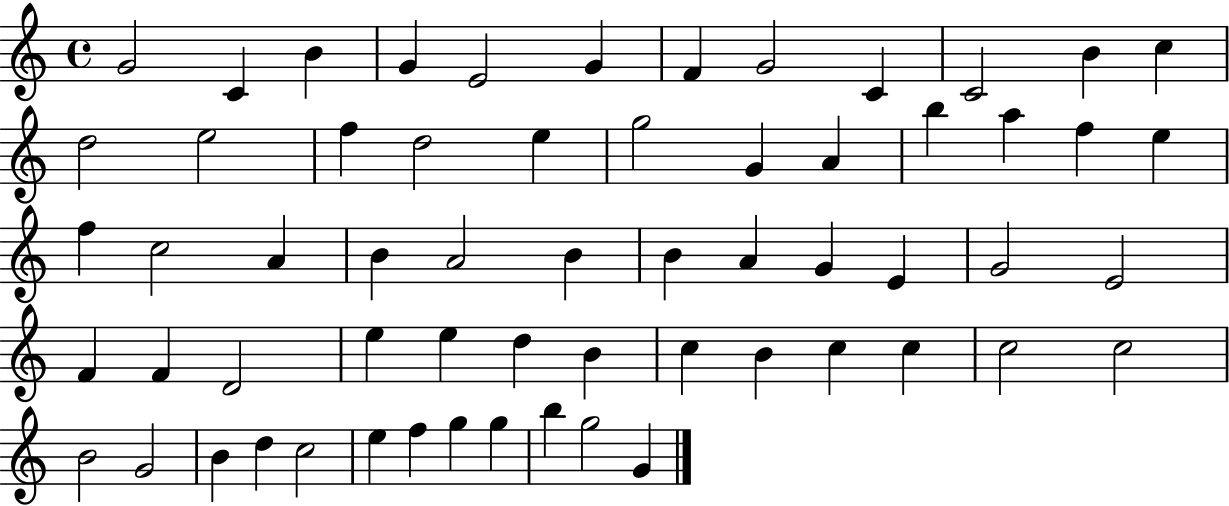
X:1
T:
M:C
L:1/8
K:C
G4 C2 B2 | G2 E4 G2 | F2 G4 C2 | C4 B2 c2 |
d4 e4 | f2 d4 e2 | g4 G2 A2 | b2 a2 f2 e2 |
f2 c4 A2 | B2 A4 B2 | B2 A2 G2 E2 | G4 E4 |
F2 F2 D4 | e2 e2 d2 B2 | c2 B2 c2 c2 | c4 c4 |
B4 G4 | B2 d2 c4 | e2 f2 g2 g2 | b2 g4 G2 |]